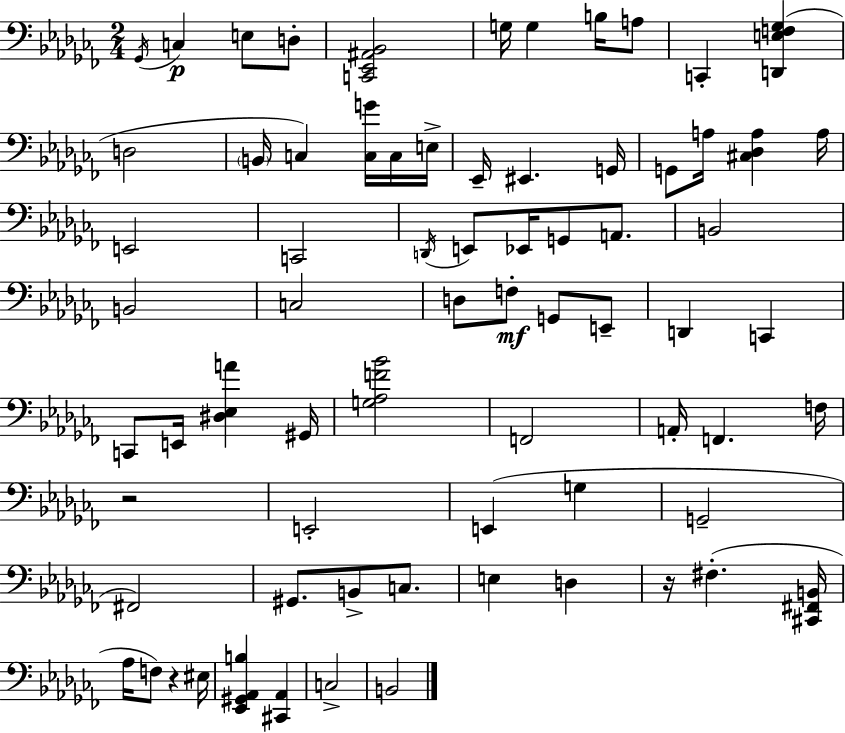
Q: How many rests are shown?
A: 3